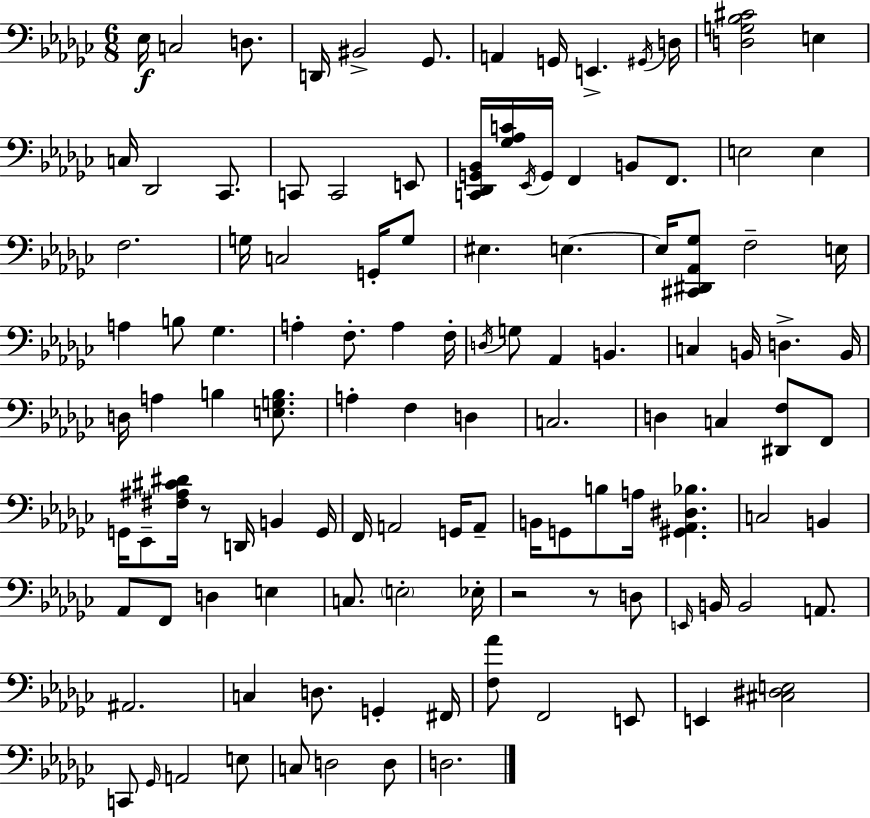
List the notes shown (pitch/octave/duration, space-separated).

Eb3/s C3/h D3/e. D2/s B#2/h Gb2/e. A2/q G2/s E2/q. {G#2/s} D3/s [D3,G3,Bb3,C#4]/h E3/q C3/s Db2/h Cb2/e. C2/e C2/h E2/e [C2,Db2,G2,Bb2]/s [Gb3,Ab3,C4]/s {Eb2/s} G2/s F2/q B2/e F2/e. E3/h E3/q F3/h. G3/s C3/h G2/s G3/e E#3/q. E3/q. E3/s [C#2,D#2,Ab2,Gb3]/e F3/h E3/s A3/q B3/e Gb3/q. A3/q F3/e. A3/q F3/s {D3/s} G3/e Ab2/q B2/q. C3/q B2/s D3/q. B2/s D3/s A3/q B3/q [E3,G3,B3]/e. A3/q F3/q D3/q C3/h. D3/q C3/q [D#2,F3]/e F2/e G2/s Eb2/e [F#3,A#3,C#4,D#4]/s R/e D2/s B2/q G2/s F2/s A2/h G2/s A2/e B2/s G2/e B3/e A3/s [G#2,Ab2,D#3,Bb3]/q. C3/h B2/q Ab2/e F2/e D3/q E3/q C3/e. E3/h Eb3/s R/h R/e D3/e {E2/s} B2/s B2/h A2/e. A#2/h. C3/q D3/e. G2/q F#2/s [F3,Ab4]/e F2/h E2/e E2/q [C#3,D#3,E3]/h C2/e {Gb2/s} A2/h E3/e C3/e D3/h D3/e D3/h.